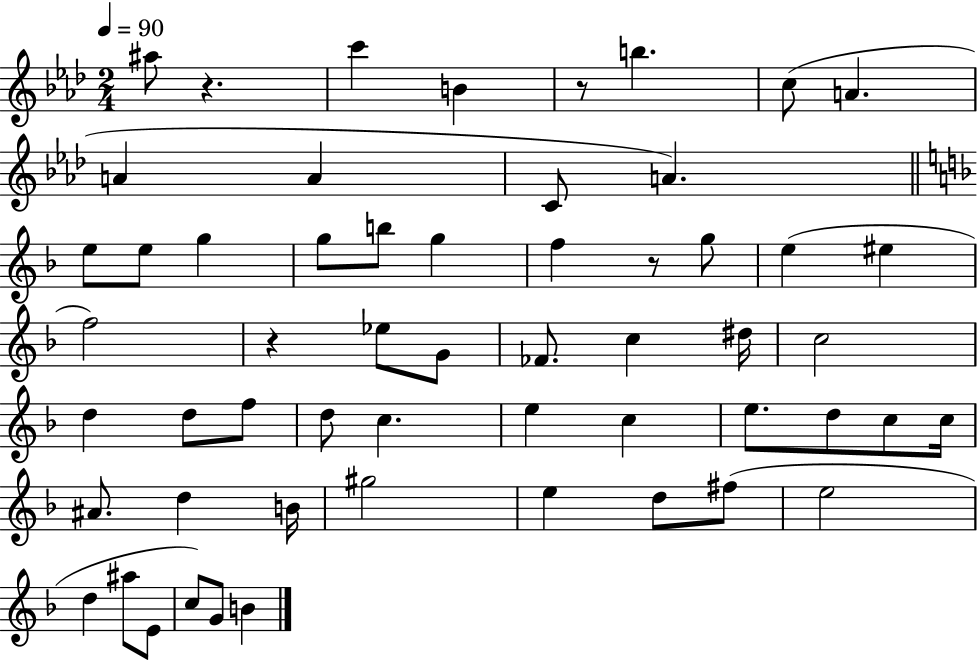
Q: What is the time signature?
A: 2/4